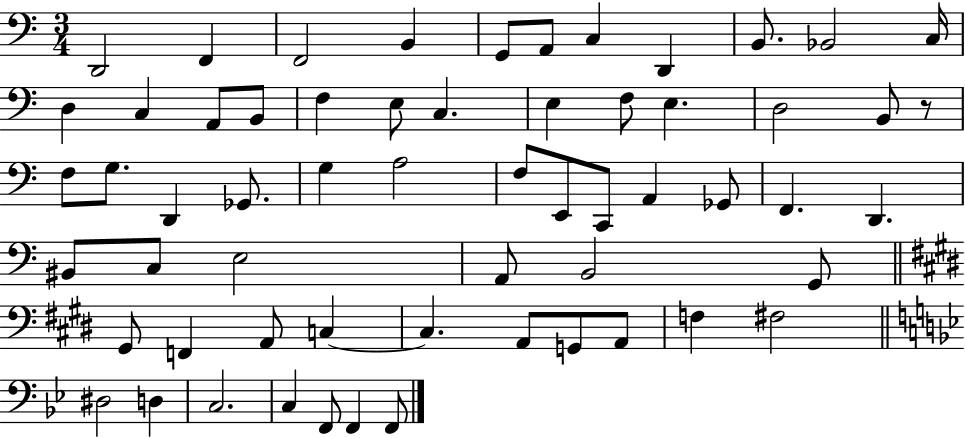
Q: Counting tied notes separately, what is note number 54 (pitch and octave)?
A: D3